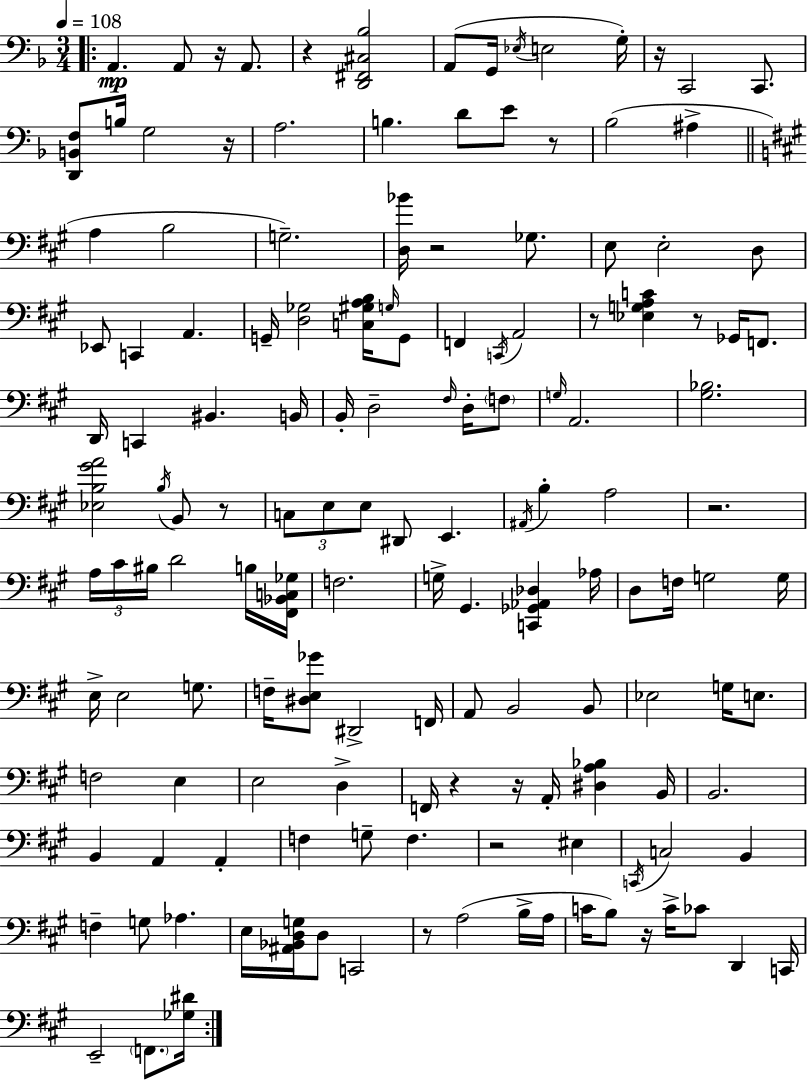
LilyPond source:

{
  \clef bass
  \numericTimeSignature
  \time 3/4
  \key f \major
  \tempo 4 = 108
  \repeat volta 2 { \bar ".|:" a,4.\mp a,8 r16 a,8. | r4 <d, fis, cis bes>2 | a,8( g,16 \acciaccatura { ees16 } e2 g16-.) | r16 c,2 c,8. | \break <d, b, f>8 b16 g2 r16 | a2. | b4. d'8 e'8 r8 | bes2( ais4-> | \break \bar "||" \break \key a \major a4 b2 | g2.--) | <d bes'>16 r2 ges8. | e8 e2-. d8 | \break ees,8 c,4 a,4. | g,16-- <d ges>2 <c gis a b>16 \grace { g16 } g,8 | f,4 \acciaccatura { c,16 } a,2 | r8 <ees g a c'>4 r8 ges,16 f,8. | \break d,16 c,4 bis,4. b,16 | b,16-. d2-- \grace { fis16 } d16-. \parenthesize f8 | \grace { g16 } a,2. | <gis bes>2. | \break <ees b gis' a'>2 \acciaccatura { b16 } b,8 r8 | \tuplet 3/2 { c8 e8 e8 } dis,8 e,4. | \acciaccatura { ais,16 } b4-. a2 | r2. | \break \tuplet 3/2 { a16 cis'16 bis16 } d'2 b16 <fis, bes, c ges>16 | f2. | g16-> gis,4. <c, ges, aes, des>4 aes16 | d8 f16 g2 g16 | \break e16-> e2 g8. | f16-- <dis e ges'>8 dis,2-> f,16 | a,8 b,2 b,8 | ees2 g16 e8. | \break f2 e4 | e2 d4-> | f,16 r4 r16 a,16-. <dis a bes>4 b,16 | b,2. | \break b,4 a,4 a,4-. | f4 g8-- f4. | r2 eis4 | \acciaccatura { c,16 } c2 b,4 | \break f4-- g8 aes4. | e16 <ais, bes, d g>16 d8 c,2 | r8 a2( b16-> a16 | c'16 b8) r16 c'16-> ces'8 d,4 c,16 | \break e,2-- \parenthesize f,8. <ges dis'>16 | }
}